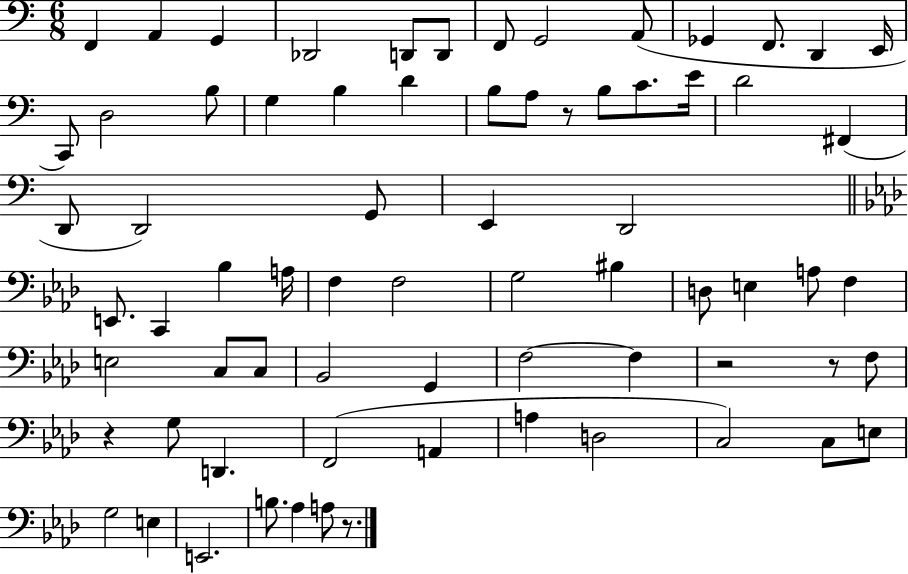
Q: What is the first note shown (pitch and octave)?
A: F2